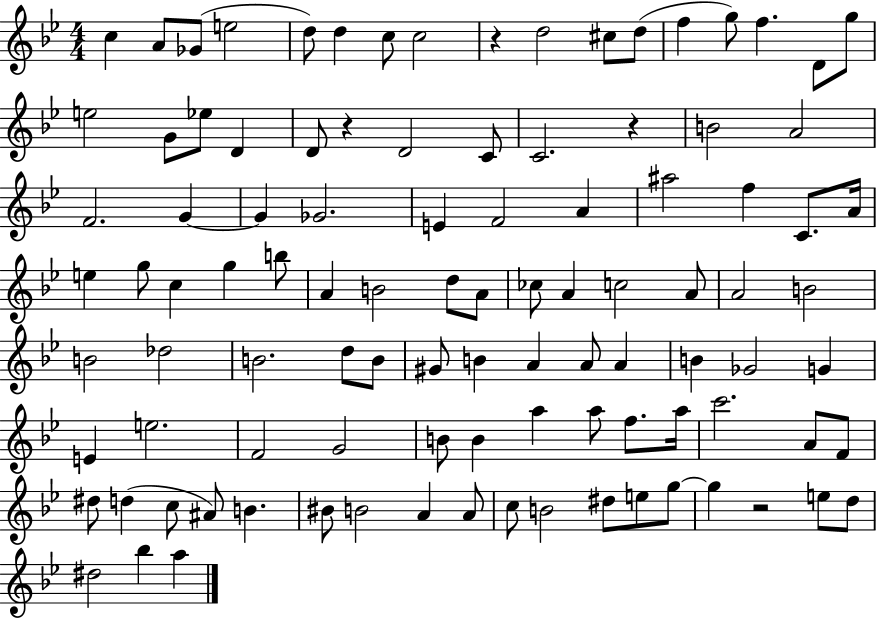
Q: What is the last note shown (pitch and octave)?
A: A5